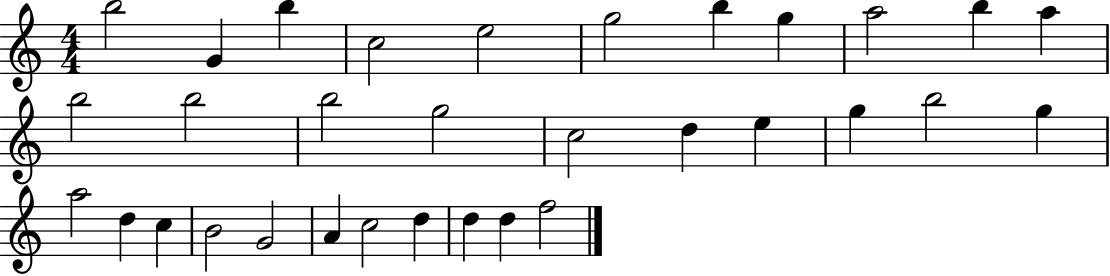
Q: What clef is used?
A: treble